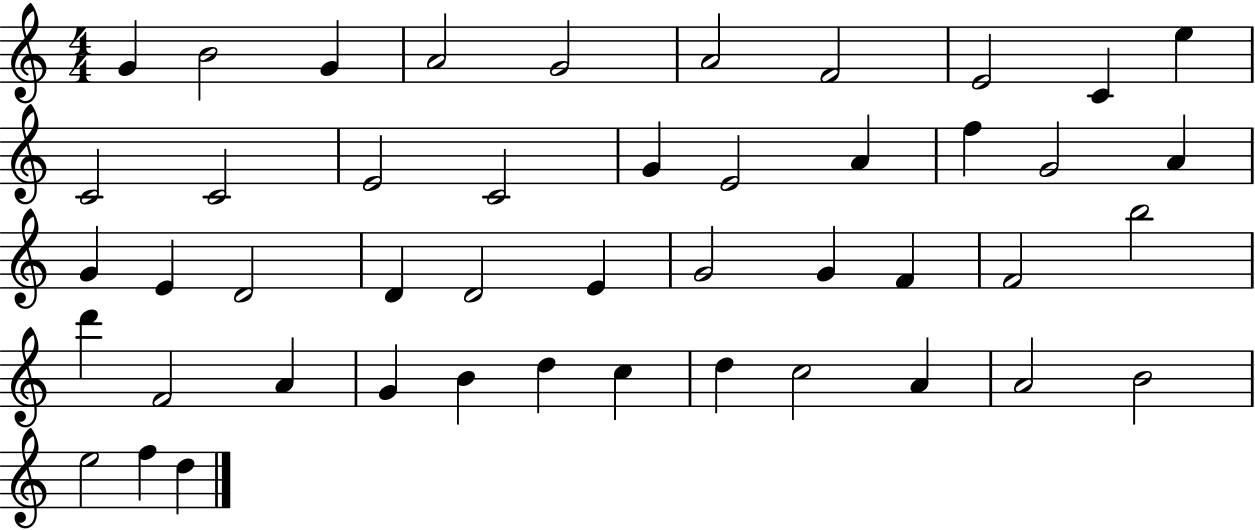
G4/q B4/h G4/q A4/h G4/h A4/h F4/h E4/h C4/q E5/q C4/h C4/h E4/h C4/h G4/q E4/h A4/q F5/q G4/h A4/q G4/q E4/q D4/h D4/q D4/h E4/q G4/h G4/q F4/q F4/h B5/h D6/q F4/h A4/q G4/q B4/q D5/q C5/q D5/q C5/h A4/q A4/h B4/h E5/h F5/q D5/q